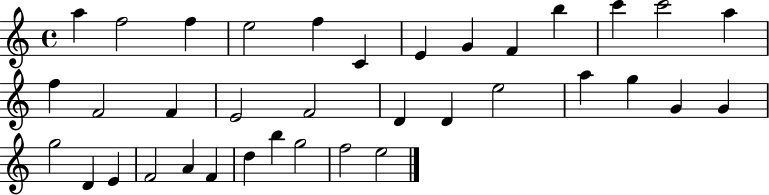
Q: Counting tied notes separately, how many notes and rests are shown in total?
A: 36